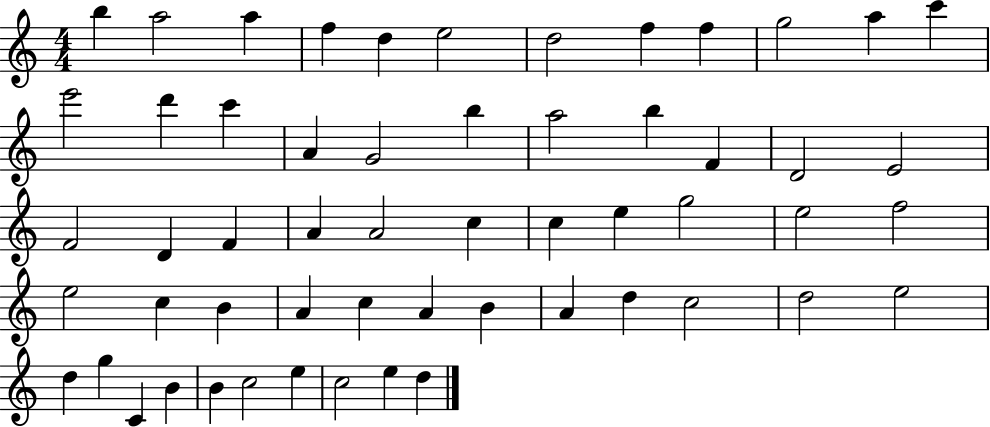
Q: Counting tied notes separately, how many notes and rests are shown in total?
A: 56